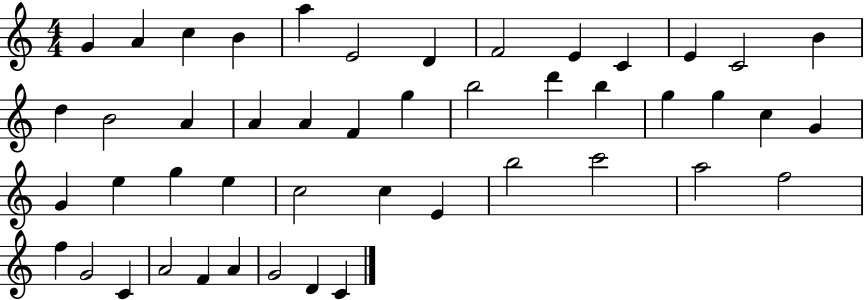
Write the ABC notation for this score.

X:1
T:
M:4/4
L:1/8
K:C
G2 A2 c2 B2 | a2 E4 D2 | F4 E2 C2 | E2 C4 B2 |
d2 B4 A2 | A2 A2 F2 g2 | b4 d'2 b2 | g2 g2 c2 G2 |
G2 e2 g2 e2 | c4 c2 E2 | b4 c'4 | a4 f4 |
f2 G4 C2 | A4 F2 A2 | G4 D2 C2 |]